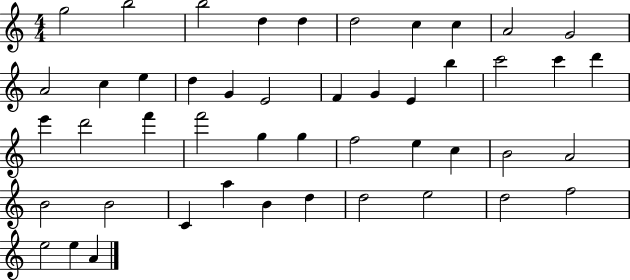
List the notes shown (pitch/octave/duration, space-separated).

G5/h B5/h B5/h D5/q D5/q D5/h C5/q C5/q A4/h G4/h A4/h C5/q E5/q D5/q G4/q E4/h F4/q G4/q E4/q B5/q C6/h C6/q D6/q E6/q D6/h F6/q F6/h G5/q G5/q F5/h E5/q C5/q B4/h A4/h B4/h B4/h C4/q A5/q B4/q D5/q D5/h E5/h D5/h F5/h E5/h E5/q A4/q